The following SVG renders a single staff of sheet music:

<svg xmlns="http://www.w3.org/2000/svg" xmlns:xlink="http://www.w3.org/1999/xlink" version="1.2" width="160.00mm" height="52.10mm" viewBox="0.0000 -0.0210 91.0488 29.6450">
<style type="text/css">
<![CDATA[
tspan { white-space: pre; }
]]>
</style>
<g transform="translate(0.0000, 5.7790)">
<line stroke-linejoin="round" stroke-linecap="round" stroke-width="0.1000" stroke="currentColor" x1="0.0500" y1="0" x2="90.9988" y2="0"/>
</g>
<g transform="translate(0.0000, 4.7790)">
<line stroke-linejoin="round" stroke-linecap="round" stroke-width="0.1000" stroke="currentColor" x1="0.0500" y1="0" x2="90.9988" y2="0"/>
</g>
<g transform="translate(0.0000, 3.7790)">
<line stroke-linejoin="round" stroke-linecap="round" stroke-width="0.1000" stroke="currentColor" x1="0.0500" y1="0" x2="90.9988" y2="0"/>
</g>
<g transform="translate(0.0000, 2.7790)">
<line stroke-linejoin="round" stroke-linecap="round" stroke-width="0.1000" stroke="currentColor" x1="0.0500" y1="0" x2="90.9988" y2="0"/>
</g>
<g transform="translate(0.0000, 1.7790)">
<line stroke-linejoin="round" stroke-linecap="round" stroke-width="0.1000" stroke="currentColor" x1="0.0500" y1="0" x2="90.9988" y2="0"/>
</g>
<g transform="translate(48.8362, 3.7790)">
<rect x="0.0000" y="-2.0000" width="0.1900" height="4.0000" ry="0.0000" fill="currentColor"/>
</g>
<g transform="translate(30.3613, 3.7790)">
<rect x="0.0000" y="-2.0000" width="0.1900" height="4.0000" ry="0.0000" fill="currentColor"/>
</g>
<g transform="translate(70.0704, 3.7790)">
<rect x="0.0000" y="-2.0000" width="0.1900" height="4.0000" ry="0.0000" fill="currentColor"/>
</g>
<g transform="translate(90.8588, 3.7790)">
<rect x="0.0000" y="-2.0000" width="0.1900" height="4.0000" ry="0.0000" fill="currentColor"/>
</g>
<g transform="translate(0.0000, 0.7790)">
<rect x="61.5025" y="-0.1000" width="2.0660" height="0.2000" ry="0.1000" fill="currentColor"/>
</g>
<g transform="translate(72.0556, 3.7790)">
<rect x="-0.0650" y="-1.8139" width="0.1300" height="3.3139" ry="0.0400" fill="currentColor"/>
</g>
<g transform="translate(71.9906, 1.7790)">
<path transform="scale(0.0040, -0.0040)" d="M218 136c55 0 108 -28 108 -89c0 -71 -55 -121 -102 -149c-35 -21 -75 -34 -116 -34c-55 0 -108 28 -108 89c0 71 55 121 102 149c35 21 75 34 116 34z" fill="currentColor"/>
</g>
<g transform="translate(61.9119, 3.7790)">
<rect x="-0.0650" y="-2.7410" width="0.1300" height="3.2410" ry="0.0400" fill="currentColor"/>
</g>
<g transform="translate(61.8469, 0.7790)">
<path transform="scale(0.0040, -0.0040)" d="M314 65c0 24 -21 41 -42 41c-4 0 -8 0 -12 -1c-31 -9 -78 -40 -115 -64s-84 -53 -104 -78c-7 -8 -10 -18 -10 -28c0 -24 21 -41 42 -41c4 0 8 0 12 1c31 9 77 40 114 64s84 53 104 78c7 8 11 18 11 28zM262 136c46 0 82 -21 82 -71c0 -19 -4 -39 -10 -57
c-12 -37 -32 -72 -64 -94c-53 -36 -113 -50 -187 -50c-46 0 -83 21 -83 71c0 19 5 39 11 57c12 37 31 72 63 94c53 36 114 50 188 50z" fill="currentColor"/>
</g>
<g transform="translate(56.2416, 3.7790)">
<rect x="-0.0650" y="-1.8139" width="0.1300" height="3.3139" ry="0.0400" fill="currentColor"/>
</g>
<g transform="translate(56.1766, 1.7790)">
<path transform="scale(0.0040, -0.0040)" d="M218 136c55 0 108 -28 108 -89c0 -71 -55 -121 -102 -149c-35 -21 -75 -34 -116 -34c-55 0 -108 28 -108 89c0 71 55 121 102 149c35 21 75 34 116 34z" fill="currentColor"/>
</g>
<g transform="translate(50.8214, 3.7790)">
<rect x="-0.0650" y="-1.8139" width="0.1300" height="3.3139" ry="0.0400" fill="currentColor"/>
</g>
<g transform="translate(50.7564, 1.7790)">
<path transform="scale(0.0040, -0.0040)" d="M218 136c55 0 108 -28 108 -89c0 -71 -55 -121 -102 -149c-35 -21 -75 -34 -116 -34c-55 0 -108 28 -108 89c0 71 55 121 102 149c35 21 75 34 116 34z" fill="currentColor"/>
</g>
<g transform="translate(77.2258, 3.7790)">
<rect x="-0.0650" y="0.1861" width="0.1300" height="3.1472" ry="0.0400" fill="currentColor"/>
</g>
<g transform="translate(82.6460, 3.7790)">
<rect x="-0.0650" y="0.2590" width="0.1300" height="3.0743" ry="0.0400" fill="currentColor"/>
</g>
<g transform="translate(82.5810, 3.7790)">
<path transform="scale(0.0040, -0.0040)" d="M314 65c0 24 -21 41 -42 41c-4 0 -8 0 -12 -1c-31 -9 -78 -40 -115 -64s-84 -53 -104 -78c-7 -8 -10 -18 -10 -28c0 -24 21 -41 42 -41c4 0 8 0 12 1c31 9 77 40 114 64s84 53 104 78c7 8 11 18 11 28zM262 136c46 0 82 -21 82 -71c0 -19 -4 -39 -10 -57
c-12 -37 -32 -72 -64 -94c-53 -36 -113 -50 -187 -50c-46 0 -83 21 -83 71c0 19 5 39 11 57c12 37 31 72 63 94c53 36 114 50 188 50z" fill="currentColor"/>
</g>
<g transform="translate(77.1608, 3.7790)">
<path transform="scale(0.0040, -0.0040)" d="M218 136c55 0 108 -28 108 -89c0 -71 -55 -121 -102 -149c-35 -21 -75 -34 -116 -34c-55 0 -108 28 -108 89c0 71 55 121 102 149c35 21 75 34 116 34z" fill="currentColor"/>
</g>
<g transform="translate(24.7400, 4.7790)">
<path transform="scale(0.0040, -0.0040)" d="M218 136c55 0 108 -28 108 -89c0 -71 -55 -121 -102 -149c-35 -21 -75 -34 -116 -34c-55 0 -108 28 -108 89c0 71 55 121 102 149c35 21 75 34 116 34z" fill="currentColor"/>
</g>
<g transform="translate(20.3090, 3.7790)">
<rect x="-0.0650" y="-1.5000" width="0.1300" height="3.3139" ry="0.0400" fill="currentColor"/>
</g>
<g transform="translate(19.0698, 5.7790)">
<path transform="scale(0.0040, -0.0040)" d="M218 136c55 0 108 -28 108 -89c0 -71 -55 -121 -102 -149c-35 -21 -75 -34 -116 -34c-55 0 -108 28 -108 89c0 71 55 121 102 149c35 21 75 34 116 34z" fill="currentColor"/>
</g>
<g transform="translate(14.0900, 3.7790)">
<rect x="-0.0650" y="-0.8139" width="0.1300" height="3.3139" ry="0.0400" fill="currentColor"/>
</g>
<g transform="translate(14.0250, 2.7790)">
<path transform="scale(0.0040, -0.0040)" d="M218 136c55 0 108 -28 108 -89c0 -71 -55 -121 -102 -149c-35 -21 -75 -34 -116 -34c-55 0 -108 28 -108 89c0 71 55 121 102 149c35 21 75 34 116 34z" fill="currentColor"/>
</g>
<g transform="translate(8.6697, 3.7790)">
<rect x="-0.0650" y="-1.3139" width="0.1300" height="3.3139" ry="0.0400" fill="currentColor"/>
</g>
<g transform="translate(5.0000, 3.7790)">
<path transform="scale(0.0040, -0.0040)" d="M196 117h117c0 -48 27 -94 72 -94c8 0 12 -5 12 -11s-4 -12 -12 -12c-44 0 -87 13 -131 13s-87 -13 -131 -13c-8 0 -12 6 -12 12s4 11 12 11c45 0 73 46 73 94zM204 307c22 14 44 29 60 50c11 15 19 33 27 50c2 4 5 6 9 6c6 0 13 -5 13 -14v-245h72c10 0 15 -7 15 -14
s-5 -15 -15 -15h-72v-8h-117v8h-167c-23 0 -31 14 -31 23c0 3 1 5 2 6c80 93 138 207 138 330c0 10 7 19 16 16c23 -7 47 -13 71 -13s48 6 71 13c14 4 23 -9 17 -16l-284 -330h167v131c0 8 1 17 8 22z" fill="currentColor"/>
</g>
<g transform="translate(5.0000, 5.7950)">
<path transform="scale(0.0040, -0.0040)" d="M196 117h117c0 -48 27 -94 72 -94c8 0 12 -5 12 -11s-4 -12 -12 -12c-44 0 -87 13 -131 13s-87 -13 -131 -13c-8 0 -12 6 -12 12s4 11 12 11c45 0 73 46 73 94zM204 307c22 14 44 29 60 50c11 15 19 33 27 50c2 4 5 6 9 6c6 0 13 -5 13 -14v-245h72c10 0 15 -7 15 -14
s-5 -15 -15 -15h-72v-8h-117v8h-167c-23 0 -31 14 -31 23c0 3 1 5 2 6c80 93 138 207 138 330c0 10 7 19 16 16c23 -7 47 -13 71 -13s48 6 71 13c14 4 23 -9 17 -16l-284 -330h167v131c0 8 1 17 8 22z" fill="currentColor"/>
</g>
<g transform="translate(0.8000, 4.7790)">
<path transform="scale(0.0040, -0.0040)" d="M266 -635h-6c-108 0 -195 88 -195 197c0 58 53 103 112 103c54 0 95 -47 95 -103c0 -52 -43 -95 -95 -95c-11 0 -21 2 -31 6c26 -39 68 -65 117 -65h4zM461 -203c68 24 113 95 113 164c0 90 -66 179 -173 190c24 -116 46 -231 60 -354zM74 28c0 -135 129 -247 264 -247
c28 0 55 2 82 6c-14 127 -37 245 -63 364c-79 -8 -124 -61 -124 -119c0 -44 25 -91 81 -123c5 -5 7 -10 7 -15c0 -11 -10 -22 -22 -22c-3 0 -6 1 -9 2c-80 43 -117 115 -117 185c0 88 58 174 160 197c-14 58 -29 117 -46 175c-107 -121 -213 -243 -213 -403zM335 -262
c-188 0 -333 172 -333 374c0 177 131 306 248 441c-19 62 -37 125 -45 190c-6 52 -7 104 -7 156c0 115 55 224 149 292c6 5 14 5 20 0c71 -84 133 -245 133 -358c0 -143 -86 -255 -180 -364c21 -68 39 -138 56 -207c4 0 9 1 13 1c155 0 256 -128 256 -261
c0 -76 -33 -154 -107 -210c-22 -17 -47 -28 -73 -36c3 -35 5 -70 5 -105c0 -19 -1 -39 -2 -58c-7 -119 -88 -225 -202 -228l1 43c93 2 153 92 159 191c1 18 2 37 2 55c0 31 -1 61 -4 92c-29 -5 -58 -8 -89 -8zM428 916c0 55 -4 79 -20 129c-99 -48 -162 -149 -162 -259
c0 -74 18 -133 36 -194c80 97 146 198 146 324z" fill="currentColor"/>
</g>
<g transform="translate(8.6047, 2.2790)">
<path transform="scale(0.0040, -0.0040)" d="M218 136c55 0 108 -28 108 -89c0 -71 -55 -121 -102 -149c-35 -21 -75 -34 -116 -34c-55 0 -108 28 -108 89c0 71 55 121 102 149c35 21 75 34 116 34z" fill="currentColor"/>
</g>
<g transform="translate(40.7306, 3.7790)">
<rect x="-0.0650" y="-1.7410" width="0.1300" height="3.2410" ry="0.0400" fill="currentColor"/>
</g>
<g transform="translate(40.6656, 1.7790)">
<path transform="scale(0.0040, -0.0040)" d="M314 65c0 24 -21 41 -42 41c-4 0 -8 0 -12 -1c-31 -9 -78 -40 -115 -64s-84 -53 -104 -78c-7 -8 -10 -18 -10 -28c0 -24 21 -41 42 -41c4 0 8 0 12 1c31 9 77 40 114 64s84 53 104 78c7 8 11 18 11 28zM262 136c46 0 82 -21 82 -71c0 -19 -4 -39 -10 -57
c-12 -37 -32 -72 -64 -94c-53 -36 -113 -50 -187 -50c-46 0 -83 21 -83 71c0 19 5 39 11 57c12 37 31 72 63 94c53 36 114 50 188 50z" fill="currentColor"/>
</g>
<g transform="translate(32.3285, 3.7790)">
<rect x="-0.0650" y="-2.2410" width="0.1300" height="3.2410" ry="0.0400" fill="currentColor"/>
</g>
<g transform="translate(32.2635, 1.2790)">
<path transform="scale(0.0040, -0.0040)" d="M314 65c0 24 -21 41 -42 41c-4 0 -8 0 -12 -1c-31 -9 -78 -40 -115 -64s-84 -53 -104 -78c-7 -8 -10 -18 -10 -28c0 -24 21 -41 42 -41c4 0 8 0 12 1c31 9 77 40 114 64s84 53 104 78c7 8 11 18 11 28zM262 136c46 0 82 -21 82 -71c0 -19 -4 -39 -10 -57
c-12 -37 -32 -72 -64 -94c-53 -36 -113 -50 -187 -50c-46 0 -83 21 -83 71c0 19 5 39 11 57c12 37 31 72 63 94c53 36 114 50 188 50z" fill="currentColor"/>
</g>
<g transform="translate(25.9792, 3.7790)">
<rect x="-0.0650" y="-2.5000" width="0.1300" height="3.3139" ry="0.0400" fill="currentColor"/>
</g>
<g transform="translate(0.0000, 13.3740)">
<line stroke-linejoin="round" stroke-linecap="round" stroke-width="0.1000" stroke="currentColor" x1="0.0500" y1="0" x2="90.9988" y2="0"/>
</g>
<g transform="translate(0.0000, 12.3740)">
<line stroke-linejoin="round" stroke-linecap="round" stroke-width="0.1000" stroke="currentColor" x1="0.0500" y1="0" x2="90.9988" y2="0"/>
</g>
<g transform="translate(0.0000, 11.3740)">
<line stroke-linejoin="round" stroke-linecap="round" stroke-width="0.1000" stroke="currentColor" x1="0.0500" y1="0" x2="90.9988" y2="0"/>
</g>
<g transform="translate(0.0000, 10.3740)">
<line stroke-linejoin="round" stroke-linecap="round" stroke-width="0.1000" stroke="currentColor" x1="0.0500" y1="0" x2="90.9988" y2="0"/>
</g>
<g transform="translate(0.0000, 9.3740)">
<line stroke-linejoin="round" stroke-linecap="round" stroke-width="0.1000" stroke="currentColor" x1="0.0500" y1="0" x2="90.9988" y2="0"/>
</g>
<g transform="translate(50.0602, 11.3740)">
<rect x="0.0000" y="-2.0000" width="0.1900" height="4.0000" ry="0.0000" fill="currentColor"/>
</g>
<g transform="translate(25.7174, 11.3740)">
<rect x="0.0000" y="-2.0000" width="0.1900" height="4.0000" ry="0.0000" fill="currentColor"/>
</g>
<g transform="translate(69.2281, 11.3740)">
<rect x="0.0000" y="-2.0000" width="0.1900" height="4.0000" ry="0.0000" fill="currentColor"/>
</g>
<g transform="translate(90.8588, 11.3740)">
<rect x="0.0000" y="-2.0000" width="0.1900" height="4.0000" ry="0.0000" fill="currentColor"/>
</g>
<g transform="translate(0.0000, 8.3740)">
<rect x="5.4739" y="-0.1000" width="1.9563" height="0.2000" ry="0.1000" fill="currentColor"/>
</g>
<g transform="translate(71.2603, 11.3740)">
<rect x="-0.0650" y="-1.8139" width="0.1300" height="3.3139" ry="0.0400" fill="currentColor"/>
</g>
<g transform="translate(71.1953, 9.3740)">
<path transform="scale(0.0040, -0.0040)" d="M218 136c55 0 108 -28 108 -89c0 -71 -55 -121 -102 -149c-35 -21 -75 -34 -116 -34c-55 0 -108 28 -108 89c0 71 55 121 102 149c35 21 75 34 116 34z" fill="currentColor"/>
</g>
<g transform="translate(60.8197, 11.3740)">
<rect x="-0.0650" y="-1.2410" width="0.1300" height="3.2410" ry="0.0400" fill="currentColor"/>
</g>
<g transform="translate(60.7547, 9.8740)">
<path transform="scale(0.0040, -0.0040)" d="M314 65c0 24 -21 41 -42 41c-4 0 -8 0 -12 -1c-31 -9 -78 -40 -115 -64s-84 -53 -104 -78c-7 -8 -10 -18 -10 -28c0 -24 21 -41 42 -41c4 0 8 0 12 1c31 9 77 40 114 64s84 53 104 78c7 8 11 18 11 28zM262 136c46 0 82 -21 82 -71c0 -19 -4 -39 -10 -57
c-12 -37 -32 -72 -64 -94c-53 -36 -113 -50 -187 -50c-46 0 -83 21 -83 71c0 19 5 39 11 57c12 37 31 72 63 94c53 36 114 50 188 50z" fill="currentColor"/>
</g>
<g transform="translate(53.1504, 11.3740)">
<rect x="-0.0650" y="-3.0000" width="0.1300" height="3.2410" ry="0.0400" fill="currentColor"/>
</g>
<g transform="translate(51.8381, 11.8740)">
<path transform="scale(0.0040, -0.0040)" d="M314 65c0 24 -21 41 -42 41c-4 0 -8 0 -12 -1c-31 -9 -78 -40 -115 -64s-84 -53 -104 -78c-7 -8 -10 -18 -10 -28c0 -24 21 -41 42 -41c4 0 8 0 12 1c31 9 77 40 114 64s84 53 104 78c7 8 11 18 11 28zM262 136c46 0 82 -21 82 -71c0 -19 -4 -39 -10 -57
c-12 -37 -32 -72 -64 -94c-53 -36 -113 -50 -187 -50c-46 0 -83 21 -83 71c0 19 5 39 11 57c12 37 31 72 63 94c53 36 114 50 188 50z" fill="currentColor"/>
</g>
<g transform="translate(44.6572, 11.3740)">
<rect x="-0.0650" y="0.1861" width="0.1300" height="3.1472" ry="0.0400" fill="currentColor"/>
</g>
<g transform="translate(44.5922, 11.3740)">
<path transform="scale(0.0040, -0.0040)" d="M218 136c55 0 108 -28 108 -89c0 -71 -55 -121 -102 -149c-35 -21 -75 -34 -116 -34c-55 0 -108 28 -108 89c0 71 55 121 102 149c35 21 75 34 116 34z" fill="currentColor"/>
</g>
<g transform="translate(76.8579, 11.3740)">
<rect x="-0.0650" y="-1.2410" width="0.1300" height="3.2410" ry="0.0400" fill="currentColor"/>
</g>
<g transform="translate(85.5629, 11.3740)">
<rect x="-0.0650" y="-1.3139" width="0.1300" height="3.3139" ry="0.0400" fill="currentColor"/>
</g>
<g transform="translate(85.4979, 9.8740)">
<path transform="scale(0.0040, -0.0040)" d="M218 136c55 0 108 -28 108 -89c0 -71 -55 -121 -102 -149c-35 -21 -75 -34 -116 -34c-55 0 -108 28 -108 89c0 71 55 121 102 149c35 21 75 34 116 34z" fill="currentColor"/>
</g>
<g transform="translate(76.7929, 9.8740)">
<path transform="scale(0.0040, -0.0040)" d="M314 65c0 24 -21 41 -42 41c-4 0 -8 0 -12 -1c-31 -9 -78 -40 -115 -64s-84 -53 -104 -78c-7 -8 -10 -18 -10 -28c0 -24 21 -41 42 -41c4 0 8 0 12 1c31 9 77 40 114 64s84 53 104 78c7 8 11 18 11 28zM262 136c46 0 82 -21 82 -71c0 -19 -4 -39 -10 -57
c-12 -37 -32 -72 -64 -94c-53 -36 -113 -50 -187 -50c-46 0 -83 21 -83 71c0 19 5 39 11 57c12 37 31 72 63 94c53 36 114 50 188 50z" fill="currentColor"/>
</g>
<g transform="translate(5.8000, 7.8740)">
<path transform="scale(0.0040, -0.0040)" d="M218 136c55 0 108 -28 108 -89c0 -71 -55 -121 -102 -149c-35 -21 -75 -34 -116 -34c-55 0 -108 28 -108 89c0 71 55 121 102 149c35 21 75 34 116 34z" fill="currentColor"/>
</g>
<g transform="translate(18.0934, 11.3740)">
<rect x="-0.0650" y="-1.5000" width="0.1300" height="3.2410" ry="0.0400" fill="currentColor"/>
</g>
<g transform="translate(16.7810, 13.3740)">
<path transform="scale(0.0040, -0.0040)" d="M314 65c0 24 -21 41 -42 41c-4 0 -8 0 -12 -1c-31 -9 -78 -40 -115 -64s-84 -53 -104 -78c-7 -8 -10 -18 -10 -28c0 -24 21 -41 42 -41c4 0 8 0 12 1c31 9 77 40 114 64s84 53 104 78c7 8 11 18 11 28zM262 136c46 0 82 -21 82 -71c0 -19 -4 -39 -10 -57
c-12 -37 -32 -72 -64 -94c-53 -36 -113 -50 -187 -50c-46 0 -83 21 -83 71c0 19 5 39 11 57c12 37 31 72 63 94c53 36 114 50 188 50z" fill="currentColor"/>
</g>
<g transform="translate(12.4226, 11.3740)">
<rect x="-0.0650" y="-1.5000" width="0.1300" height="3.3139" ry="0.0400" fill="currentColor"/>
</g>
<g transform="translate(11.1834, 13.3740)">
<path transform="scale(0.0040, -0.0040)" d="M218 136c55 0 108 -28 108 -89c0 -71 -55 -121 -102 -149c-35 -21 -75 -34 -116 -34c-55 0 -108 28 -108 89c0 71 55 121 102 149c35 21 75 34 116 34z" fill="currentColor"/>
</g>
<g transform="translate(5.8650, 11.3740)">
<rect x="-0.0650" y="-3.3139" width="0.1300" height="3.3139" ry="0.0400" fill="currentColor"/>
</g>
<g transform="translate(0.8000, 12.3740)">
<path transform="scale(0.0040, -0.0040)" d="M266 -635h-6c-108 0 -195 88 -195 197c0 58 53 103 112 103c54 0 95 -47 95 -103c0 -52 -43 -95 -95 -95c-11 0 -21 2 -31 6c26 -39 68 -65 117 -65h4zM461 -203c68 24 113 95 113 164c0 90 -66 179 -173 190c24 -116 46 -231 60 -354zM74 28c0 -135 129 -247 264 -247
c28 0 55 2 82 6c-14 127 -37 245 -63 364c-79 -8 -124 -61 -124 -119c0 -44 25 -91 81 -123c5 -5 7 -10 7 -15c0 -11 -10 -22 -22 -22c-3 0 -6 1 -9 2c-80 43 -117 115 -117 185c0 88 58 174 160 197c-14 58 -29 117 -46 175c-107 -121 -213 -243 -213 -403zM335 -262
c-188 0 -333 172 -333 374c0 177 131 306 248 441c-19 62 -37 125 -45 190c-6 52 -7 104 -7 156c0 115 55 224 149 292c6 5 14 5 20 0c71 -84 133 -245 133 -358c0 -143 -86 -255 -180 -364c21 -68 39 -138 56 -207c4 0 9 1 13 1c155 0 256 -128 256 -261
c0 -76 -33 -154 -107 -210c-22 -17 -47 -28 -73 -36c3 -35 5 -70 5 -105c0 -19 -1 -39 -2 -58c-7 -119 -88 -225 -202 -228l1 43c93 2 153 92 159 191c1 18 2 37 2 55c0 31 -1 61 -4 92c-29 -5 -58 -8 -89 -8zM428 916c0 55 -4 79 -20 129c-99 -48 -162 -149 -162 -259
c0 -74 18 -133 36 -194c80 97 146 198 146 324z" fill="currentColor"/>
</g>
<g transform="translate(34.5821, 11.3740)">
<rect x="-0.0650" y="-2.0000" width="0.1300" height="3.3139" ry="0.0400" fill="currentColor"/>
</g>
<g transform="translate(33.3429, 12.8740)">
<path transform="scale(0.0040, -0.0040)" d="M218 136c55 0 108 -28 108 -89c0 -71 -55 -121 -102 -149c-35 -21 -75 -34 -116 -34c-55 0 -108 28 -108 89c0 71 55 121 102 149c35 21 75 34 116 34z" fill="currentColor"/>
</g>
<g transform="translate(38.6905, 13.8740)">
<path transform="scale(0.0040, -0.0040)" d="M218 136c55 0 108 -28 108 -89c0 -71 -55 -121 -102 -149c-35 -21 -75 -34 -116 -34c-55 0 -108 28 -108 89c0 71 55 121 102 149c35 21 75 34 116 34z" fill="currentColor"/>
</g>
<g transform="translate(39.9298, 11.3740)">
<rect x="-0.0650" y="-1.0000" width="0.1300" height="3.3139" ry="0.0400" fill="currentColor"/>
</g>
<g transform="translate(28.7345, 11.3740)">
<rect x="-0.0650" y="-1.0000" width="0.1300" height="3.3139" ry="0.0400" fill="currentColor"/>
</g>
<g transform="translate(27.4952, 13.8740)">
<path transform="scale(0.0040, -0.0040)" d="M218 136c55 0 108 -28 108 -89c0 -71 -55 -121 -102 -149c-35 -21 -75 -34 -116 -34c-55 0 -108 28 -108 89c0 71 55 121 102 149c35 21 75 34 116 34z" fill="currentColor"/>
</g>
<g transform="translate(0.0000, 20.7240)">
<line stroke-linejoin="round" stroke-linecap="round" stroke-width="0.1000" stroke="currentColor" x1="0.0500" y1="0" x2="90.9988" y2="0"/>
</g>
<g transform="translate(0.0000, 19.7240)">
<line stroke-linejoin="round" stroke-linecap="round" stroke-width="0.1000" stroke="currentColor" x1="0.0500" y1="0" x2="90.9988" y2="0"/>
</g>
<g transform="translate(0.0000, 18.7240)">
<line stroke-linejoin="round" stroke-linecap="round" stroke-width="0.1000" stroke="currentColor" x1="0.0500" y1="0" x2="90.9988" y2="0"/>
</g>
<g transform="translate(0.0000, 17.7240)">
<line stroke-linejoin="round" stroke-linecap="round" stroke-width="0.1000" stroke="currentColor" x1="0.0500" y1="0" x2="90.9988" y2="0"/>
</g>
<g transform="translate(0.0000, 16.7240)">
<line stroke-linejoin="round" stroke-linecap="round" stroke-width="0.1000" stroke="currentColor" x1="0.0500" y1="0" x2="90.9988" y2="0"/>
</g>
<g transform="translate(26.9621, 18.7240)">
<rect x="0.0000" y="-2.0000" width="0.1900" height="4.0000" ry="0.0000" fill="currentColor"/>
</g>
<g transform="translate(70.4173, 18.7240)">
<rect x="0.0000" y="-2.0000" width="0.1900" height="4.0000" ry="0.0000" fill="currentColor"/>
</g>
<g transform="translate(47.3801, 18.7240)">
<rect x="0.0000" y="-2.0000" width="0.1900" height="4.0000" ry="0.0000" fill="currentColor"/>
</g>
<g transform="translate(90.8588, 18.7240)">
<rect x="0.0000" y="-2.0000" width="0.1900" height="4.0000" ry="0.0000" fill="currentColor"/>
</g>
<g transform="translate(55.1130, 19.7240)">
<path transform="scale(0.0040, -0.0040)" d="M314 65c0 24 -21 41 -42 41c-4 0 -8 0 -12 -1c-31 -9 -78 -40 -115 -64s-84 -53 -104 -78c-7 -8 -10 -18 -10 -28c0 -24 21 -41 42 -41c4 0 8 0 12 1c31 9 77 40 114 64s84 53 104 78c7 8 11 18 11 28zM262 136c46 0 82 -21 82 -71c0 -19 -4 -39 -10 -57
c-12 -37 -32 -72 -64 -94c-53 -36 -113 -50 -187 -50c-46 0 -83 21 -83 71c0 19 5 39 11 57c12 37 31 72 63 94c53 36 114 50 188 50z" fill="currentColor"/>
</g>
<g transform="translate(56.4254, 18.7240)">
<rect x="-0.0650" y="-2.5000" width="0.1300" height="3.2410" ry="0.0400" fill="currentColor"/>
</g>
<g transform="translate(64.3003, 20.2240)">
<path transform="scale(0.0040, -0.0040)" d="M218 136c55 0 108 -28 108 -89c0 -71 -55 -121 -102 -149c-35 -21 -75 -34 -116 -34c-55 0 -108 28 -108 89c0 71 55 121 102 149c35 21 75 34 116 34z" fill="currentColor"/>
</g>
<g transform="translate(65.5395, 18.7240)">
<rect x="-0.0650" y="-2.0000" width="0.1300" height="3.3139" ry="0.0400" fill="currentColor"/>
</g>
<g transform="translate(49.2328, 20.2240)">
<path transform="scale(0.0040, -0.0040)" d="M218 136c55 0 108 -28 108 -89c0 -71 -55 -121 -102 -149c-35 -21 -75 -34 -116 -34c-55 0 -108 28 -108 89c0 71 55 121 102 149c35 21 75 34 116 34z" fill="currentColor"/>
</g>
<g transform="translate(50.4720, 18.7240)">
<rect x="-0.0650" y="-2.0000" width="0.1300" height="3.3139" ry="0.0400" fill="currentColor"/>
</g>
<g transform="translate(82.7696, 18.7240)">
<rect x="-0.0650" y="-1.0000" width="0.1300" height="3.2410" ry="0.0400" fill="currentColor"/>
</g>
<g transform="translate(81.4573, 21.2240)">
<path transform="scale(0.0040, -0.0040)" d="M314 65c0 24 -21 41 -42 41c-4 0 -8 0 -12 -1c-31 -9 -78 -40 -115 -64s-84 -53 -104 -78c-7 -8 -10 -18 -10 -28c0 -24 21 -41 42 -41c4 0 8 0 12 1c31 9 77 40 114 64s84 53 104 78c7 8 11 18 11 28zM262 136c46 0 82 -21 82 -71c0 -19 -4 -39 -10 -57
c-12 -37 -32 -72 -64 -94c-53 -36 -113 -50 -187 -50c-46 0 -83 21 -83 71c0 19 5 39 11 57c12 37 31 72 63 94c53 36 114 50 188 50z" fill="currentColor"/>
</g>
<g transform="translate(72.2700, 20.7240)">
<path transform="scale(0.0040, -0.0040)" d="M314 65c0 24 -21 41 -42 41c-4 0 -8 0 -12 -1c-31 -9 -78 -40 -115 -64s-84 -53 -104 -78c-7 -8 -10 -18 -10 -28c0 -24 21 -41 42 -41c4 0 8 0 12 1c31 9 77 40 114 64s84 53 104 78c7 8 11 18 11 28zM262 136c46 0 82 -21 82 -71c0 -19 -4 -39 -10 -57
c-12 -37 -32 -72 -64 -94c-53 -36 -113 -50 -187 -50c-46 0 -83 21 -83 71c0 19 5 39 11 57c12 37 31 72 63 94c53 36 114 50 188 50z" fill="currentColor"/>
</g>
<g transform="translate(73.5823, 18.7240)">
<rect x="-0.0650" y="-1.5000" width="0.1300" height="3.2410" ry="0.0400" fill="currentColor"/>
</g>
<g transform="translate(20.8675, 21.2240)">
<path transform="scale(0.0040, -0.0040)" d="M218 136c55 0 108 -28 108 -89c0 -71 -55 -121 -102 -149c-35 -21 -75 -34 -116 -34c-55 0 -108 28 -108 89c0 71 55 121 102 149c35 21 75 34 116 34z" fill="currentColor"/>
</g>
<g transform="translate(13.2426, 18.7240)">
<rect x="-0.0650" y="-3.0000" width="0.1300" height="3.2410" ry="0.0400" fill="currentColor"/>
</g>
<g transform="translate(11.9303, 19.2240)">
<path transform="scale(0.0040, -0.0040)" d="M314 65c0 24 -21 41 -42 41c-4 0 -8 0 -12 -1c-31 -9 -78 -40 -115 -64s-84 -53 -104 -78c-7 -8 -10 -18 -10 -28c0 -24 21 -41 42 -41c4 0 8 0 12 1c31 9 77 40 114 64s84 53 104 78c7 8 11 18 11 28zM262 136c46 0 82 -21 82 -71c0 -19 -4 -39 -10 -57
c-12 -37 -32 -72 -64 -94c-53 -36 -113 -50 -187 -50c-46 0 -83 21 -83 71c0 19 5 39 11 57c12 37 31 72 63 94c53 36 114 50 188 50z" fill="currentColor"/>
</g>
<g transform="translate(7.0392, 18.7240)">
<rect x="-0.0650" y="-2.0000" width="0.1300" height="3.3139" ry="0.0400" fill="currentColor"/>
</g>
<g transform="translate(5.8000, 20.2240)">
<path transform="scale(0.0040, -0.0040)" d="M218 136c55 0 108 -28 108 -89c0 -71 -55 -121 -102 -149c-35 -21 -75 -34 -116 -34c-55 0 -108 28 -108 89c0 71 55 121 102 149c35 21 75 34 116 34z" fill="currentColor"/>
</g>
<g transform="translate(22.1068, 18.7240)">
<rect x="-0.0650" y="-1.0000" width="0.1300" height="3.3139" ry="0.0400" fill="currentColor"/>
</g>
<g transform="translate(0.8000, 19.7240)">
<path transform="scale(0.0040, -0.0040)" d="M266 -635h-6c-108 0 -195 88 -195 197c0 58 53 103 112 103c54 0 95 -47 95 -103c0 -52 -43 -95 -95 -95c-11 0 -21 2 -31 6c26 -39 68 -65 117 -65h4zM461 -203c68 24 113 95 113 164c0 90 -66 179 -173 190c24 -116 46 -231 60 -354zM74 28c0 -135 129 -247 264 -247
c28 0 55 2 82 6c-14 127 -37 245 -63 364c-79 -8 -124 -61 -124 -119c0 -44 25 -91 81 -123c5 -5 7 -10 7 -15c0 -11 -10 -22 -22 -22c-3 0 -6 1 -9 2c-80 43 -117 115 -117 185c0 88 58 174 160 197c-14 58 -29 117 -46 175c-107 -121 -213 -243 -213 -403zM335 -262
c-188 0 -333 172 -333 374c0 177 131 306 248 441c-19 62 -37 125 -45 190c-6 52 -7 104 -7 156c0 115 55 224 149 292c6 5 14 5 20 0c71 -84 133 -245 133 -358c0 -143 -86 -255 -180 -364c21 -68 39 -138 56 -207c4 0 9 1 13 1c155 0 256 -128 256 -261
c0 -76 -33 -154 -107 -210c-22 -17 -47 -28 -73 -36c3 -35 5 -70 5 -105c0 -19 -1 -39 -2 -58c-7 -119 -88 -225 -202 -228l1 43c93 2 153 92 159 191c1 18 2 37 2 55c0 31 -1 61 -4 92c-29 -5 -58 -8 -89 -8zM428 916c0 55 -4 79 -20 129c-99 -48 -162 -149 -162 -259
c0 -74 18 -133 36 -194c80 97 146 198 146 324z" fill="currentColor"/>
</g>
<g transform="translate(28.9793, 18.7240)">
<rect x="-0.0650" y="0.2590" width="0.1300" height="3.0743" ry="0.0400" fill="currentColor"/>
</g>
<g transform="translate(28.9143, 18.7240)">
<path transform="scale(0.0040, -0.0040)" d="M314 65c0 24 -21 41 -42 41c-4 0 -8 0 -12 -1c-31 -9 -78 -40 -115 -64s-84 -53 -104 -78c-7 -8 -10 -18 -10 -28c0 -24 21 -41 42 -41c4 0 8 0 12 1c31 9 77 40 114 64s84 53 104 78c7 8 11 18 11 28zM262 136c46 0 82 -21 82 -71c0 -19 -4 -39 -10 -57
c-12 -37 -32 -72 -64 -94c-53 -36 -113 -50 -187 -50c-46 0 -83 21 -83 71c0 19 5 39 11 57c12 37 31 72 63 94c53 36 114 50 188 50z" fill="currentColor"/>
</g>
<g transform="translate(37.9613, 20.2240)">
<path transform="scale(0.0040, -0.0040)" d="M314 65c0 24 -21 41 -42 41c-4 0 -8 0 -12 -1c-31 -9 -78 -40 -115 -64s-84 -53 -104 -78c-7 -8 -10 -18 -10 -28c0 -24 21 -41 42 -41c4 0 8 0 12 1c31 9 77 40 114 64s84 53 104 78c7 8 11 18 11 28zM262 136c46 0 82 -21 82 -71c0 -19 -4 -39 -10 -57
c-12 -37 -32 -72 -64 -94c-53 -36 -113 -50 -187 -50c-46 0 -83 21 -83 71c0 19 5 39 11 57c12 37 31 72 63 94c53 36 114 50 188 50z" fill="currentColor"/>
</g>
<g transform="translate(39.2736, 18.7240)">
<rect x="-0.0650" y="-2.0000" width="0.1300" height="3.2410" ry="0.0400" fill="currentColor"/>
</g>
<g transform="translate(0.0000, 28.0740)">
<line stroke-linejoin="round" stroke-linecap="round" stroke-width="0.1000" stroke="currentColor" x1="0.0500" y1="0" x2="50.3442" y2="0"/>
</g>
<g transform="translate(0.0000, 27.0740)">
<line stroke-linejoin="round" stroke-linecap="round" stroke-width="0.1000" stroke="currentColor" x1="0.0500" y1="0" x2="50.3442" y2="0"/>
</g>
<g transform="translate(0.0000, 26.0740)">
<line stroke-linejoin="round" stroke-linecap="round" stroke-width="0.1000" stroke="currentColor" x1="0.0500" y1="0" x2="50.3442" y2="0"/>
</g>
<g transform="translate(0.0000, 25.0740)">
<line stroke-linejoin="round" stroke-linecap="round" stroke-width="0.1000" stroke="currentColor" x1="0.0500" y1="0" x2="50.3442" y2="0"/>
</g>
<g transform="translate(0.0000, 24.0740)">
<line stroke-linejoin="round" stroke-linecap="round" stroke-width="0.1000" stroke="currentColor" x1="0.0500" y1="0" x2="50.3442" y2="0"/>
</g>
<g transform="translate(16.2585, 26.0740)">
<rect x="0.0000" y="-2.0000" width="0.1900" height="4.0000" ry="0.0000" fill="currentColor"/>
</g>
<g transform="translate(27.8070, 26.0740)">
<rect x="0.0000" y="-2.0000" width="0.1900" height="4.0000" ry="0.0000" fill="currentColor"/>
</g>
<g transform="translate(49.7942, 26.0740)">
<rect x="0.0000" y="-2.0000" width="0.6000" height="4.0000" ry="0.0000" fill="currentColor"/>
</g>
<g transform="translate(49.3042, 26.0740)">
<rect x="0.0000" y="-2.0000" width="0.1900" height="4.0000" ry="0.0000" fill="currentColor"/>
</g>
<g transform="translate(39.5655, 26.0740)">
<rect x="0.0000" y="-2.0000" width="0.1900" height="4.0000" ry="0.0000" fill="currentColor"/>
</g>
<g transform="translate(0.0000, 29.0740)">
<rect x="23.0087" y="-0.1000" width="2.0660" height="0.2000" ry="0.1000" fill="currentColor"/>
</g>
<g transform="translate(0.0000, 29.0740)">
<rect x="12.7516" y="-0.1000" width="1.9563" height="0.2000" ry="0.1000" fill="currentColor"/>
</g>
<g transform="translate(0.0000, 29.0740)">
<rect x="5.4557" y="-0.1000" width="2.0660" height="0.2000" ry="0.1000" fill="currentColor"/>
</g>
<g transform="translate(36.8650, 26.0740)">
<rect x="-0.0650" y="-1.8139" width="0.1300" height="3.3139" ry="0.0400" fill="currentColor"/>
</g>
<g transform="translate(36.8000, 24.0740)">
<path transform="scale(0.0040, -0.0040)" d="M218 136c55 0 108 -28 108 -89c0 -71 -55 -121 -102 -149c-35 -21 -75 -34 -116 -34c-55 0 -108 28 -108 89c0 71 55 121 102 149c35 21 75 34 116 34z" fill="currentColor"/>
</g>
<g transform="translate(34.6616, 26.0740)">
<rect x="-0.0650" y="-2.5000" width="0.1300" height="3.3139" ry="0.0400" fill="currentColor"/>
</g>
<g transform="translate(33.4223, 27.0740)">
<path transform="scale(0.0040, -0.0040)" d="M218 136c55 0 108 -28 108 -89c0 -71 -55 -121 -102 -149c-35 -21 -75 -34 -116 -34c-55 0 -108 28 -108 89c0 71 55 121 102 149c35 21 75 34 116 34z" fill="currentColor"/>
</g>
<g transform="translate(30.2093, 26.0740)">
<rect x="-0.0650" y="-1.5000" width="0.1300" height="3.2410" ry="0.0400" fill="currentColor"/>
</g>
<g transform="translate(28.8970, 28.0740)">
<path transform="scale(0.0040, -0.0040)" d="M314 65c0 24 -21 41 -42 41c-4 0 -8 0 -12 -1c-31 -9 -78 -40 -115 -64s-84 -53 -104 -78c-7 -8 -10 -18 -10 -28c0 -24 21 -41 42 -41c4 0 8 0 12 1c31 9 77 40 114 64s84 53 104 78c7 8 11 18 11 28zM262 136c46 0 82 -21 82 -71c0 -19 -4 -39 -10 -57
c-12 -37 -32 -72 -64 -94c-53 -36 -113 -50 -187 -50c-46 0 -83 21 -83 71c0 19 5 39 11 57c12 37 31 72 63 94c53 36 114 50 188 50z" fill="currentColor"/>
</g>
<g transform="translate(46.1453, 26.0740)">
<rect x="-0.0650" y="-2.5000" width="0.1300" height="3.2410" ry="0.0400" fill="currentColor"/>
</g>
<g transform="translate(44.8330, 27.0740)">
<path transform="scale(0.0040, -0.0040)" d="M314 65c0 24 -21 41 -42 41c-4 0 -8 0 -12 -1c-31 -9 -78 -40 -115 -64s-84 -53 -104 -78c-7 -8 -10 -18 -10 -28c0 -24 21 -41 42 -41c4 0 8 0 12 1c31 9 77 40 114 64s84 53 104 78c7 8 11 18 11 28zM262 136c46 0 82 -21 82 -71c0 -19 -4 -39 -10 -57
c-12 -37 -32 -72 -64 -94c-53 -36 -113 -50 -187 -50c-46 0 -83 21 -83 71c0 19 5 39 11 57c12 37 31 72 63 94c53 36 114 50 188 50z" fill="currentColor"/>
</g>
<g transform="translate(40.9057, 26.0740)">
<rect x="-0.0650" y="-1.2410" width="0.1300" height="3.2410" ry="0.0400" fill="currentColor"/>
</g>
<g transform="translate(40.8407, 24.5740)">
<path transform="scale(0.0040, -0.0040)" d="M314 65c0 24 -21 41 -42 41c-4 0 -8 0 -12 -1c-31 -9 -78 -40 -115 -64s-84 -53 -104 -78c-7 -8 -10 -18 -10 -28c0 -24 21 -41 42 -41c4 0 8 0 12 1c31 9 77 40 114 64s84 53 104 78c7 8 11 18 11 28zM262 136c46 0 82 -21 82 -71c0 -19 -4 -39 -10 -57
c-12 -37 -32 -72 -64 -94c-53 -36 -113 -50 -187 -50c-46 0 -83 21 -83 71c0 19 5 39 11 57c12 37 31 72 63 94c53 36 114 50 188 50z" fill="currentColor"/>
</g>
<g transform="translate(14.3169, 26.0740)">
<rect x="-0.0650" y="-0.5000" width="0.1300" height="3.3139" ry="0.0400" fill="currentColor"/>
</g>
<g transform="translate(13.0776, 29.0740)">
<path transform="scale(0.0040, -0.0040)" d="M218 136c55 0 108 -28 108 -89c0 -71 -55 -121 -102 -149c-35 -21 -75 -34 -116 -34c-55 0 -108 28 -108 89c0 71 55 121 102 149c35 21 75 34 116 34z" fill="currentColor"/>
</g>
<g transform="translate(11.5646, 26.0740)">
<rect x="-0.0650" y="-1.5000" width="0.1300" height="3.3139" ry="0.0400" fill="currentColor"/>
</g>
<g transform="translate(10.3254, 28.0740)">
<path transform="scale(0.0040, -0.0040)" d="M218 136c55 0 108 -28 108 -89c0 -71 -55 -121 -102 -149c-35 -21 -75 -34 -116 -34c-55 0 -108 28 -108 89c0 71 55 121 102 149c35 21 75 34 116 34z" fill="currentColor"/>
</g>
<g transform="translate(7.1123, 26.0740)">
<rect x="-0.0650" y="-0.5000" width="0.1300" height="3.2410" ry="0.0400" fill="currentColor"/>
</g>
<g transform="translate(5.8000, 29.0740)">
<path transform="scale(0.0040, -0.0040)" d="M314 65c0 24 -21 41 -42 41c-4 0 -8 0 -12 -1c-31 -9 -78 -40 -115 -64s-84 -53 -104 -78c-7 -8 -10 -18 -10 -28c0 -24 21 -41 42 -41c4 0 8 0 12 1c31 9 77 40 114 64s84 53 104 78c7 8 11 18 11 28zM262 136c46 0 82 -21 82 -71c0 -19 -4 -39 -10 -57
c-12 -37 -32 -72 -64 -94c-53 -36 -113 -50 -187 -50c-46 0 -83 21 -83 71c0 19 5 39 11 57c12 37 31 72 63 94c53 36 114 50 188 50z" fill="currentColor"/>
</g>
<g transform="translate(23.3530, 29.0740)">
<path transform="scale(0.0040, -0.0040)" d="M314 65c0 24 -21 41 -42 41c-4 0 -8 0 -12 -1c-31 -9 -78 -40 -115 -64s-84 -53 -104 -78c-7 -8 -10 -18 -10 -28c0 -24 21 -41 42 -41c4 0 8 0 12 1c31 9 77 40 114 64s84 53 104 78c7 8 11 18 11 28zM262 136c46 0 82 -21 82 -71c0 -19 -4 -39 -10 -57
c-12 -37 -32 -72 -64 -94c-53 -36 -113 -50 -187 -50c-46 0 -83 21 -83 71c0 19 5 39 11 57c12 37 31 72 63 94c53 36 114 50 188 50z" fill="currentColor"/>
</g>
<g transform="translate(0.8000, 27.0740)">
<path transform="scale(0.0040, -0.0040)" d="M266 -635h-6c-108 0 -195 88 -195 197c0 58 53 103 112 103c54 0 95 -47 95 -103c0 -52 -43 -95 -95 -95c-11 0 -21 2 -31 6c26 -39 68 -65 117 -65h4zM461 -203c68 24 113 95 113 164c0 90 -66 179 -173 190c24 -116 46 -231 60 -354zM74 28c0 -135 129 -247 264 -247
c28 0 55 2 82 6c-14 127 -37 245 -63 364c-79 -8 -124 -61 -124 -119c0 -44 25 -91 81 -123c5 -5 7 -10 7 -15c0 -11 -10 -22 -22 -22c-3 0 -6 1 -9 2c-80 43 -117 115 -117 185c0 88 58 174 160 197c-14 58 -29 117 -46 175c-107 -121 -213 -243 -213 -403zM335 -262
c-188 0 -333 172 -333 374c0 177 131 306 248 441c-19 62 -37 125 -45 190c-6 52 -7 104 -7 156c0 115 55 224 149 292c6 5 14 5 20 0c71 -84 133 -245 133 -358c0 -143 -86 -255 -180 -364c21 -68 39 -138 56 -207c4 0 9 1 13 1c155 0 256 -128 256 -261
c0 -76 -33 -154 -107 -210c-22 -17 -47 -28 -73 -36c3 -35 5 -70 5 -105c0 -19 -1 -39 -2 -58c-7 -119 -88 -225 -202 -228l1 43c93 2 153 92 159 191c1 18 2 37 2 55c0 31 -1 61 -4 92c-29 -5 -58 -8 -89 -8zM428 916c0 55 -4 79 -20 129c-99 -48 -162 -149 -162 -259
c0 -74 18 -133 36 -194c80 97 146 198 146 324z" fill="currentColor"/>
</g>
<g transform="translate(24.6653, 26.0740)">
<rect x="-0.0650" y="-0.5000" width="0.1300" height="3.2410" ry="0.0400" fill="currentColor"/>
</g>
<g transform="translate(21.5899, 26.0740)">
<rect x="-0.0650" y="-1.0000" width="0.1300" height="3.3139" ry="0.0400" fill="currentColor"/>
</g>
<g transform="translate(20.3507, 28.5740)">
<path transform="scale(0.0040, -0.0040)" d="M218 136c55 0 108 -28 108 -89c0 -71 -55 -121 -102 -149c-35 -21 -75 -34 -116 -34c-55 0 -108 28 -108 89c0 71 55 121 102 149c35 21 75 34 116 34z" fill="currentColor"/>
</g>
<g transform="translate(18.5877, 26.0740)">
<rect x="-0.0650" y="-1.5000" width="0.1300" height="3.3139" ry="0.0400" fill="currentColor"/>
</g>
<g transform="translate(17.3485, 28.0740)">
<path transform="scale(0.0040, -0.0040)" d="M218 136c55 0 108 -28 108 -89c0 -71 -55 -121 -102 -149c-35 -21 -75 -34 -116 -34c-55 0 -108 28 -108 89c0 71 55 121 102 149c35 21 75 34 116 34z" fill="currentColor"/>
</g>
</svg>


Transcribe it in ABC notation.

X:1
T:
M:4/4
L:1/8
K:C
e2 d2 E2 G2 | g4 f4 | f2 f2 a4 | f2 B2 B4 |
b2 E2 E4 | D2 F2 D2 B2 | A4 e4 | f2 e4 e2 |
F2 A4 D2 | B4 F4 | F2 G4 F2 | E4 D4 |
C4 E2 C2 | E2 D2 C4 | E4 G2 f2 | e4 G4 |]